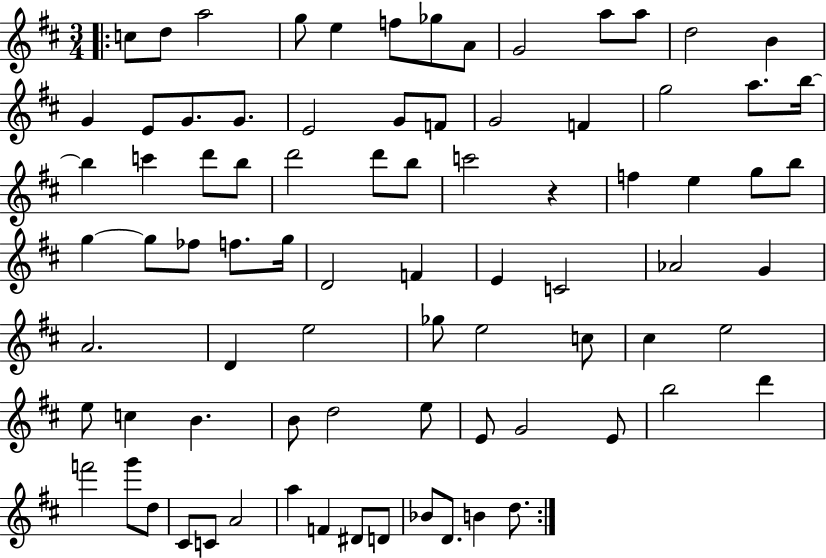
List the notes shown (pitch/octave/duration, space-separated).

C5/e D5/e A5/h G5/e E5/q F5/e Gb5/e A4/e G4/h A5/e A5/e D5/h B4/q G4/q E4/e G4/e. G4/e. E4/h G4/e F4/e G4/h F4/q G5/h A5/e. B5/s B5/q C6/q D6/e B5/e D6/h D6/e B5/e C6/h R/q F5/q E5/q G5/e B5/e G5/q G5/e Fb5/e F5/e. G5/s D4/h F4/q E4/q C4/h Ab4/h G4/q A4/h. D4/q E5/h Gb5/e E5/h C5/e C#5/q E5/h E5/e C5/q B4/q. B4/e D5/h E5/e E4/e G4/h E4/e B5/h D6/q F6/h G6/e D5/e C#4/e C4/e A4/h A5/q F4/q D#4/e D4/e Bb4/e D4/e. B4/q D5/e.